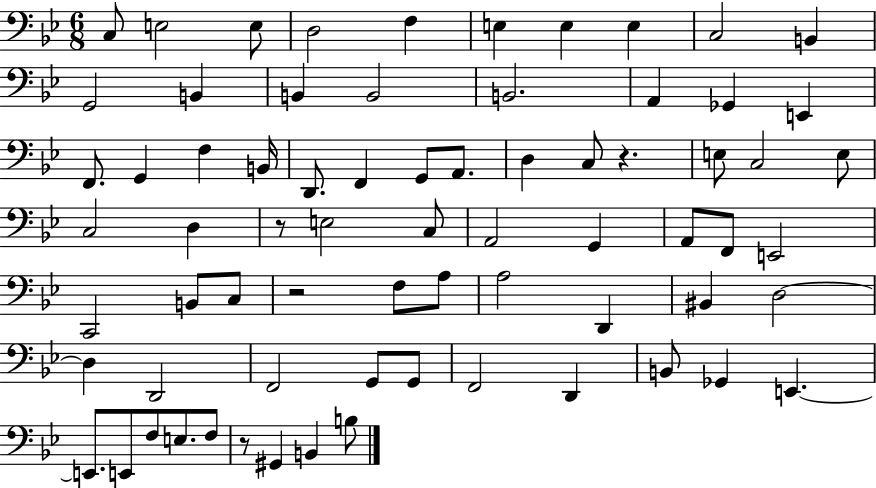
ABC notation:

X:1
T:
M:6/8
L:1/8
K:Bb clef=bass
C, =E,4 =E, | D,4 F,2 | =E,2 =E,2 =E,2 | C,4 =B,,2 |
G,,4 =B,,2 | =B,,2 =B,,4 | =B,,6 | A,,2 _G,,2 =E,,2 |
F,,3/2 G,,2 F,2 =B,,/2 | D,,3/2 F,,2 G,, A,,3/2 | D,2 C, z3 | =E, C,4 =E, |
C,4 D,2 | z =E,4 C, | A,,4 G,,2 | A,, F,, =E,,4 |
C,,4 =B,, C, | z4 F, A, | A,4 D,,2 | ^B,,2 D,4- |
D,2 D,,4 | F,,4 G,, G,, | F,,4 D,,2 | =B,, _G,,2 =E,,3- |
=E,,3/2 =E,, F, =E,3/2 F, | z ^G,,2 =B,,2 =B, |]